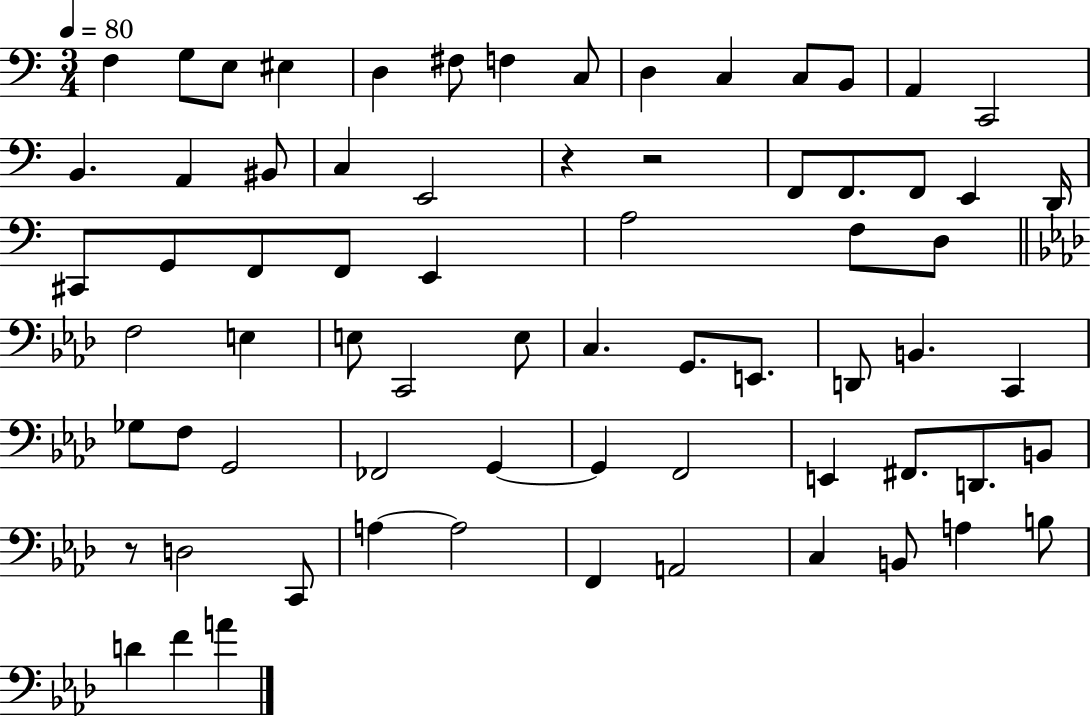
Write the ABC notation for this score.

X:1
T:
M:3/4
L:1/8
Q:1/4=80
K:C clef=bass
F,2 G, E, ^E,2 | D,2 ^F, =F,2 C, | D,2 C,2 C, B,, | A,,2 C,,4 |
B,,3 A,,2 ^B,, | C,2 E,,4 | z2 z4 | F,, F,,3/2 F,, E,,2 D,,/2 |
^C,, G,, F,, F,, E,,2 | A,4 F, D, ||
K:Fm clef=bass
F,4 =E,2 | =E, C,,4 =E, | C,3 G,,3/2 =E,,3/2 | =D,, =B,,3 C,,2 |
_G, F, =G,,4 | _F,,4 G,,2- | G,,2 F,,4 | =E,,2 ^F,,3/2 =D,,3/2 =B,, |
z =D,4 C,, | =A,2- =A,4 | F,,2 =A,,4 | C,2 =B,, =A,2 =B, |
=D2 F2 =A2 |]